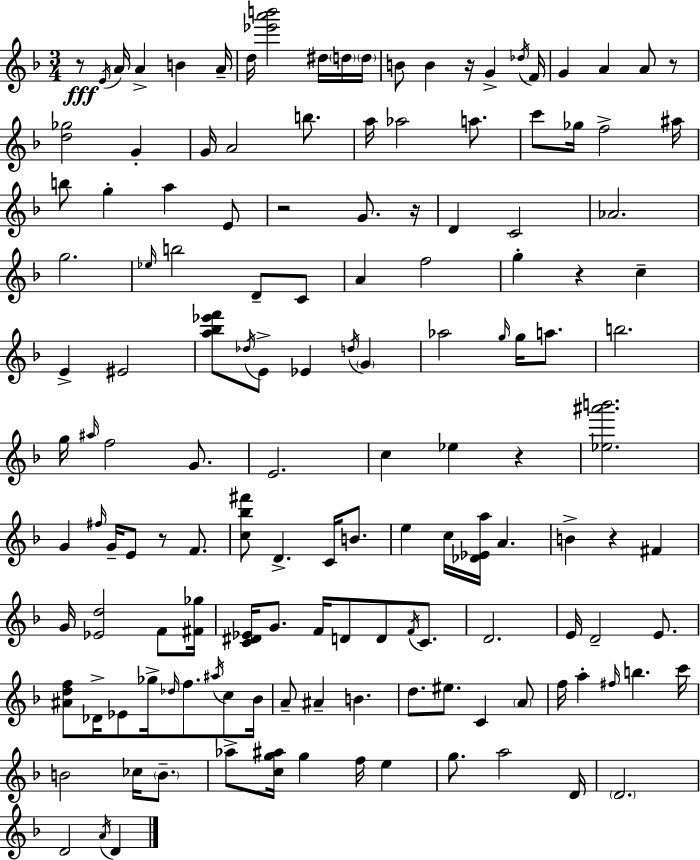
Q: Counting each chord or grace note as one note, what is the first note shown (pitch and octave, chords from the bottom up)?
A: E4